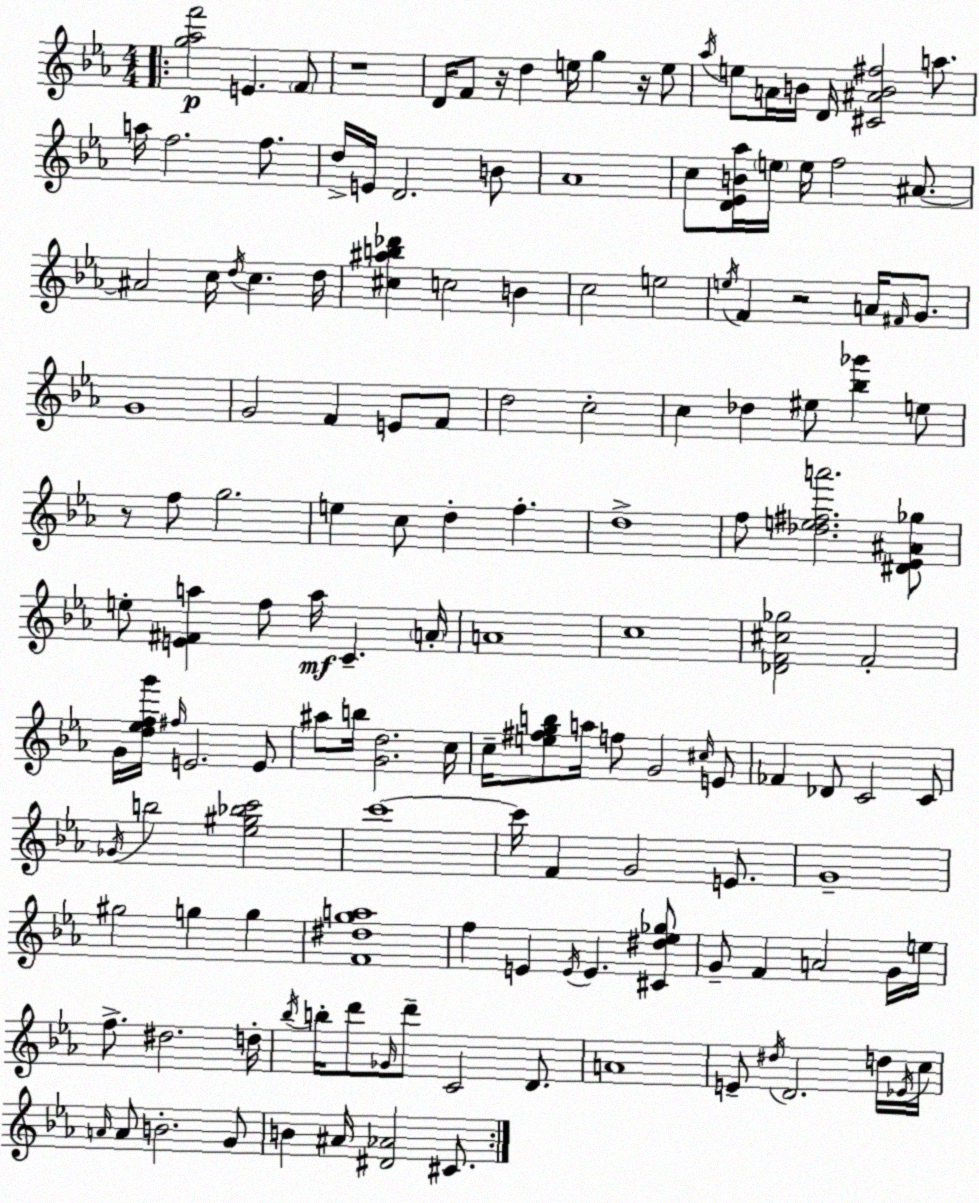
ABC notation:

X:1
T:
M:4/4
L:1/8
K:Cm
|: !p![gaf']4 =E3 F | z8 | D/2 F z/2 d2 =e/2 g2 z/2 =e | {/a/2} =e =A/2 =B/2 D/2 [^C^A=B^f]4 =a3/2 |
=a/2 f6 f3/2 | !accent!d/2 =E/2 D6 =B | A8 | c [DE=Ba]/2 =e/2 =e/2 f4 ^A3/2- |
^A4 c/2 {/d/2} c3 d/2 | [^c^a=b_d']2 =c4 =B2 | c4 =e4 | {/=e/2} F2 z4 =A/2 {^F/2} G3/2 |
G8 | G4 F2 =E F | d4 .c4 | c2 _d2 ^e [b_g']2 =e |
z f g6 | =e2 c .d2 .f3 | !accent!d8 | f [_d=e^f=a']6 [^D_E^A_g] |
.=e [=E^F=a]2 =f !mf!=a/2 !tenuto!C3 .=A/2 | =A8 | c8 | [_DF^c_g]4 .F4 |
G/2 [defg']/2 {^f/2} =E6 =E | ^a =b/2 [Gd]6 c/2 | !tenuto!c/2 [=e^fg=b] =a/2 =f G4 {^c/2} =E | _F2 _D C4 C |
{/_G/2} =b4 [e^g_bc']4 | c'8- | c'/2 F2 G4 =E3/2 | !tenuto!G8 |
^g4 =g2 =g2 | [F^dg=a]8 | f2 =E2 {/=E/2} =E3 [^C^d_e_g] | !tenuto!G F2 =A4 G/2 =e/2 |
!accent!f3/2 ^d6 .=d/2 | {/b/2} .=b/2 d' {_G/2} !tenuto!d' C4 D3/2 | =A8 | !tenuto!=E {/^d/2} =D6 =d/2 {/_E/2} c/2 |
{=A/2} =A .=B6 G | =B2 ^A/2 [^D_A]4 ^C3/2 :|